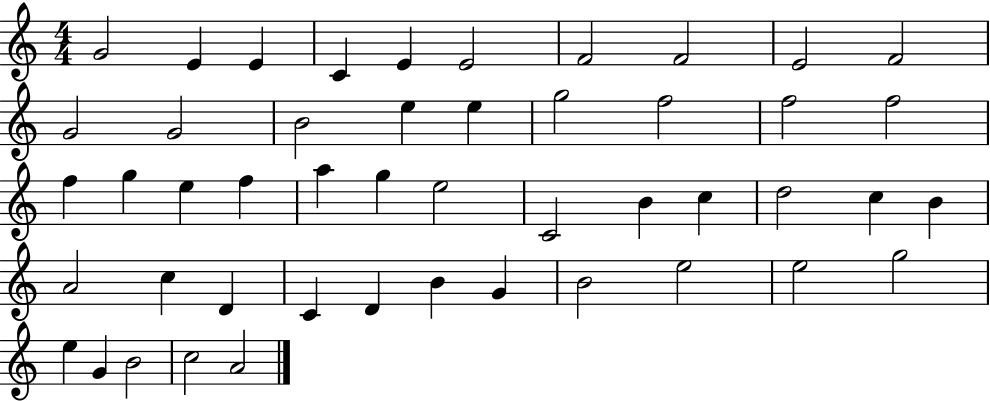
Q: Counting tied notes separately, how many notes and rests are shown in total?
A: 48